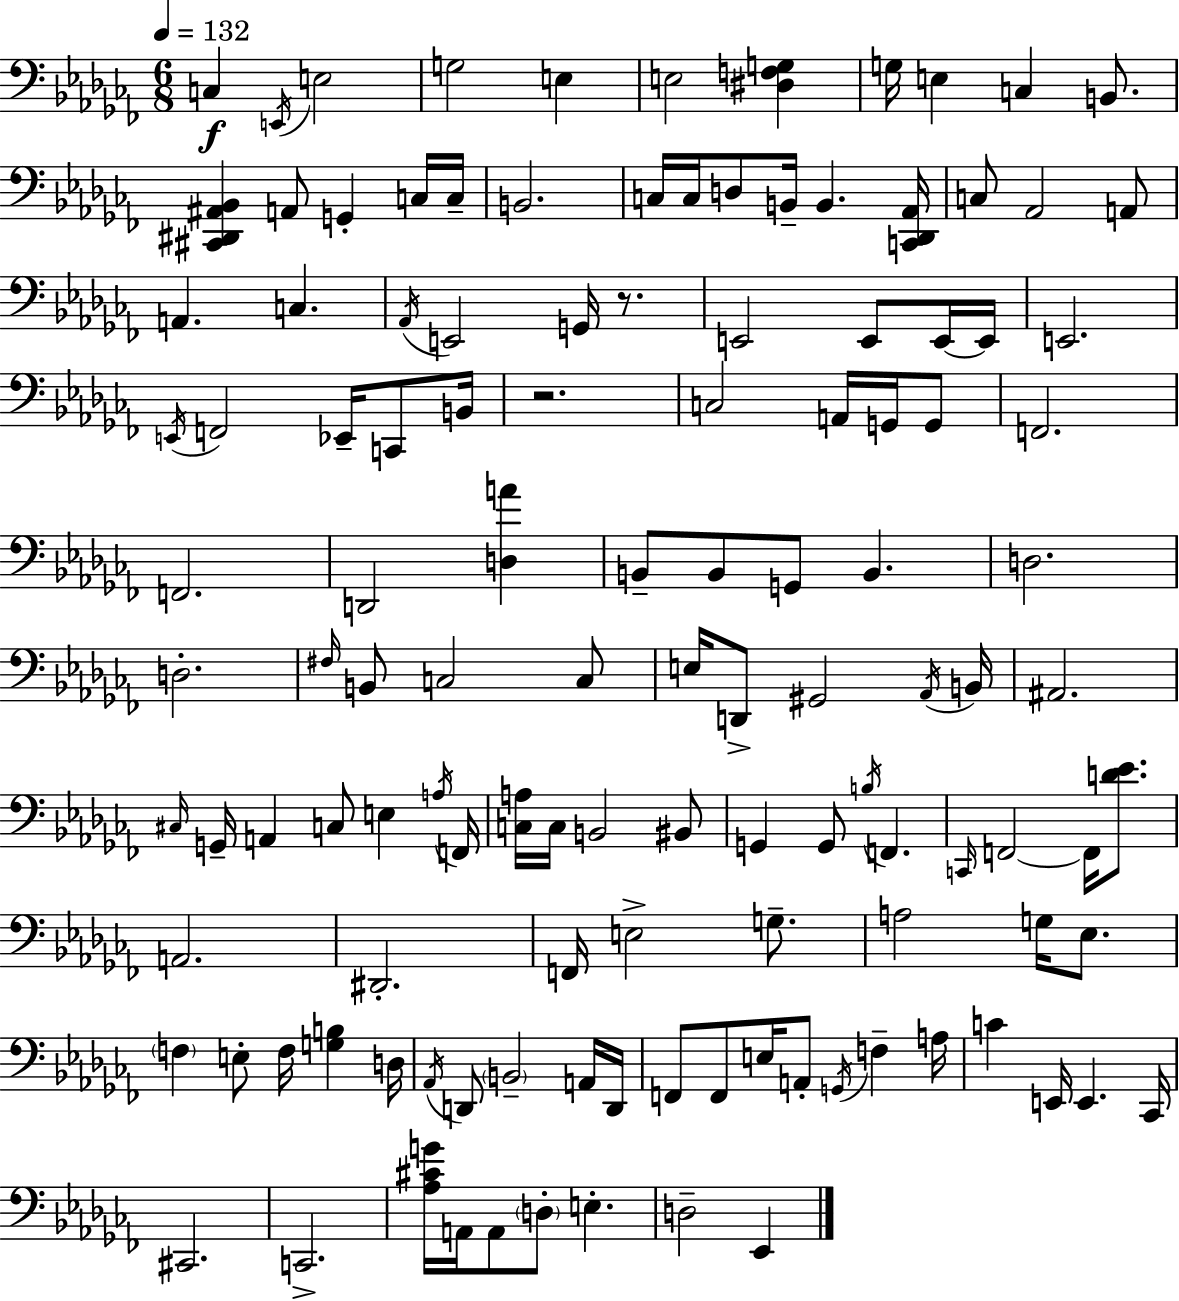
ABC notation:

X:1
T:
M:6/8
L:1/8
Q:1/4=132
K:Abm clef=bass
!f!=C,2 {/=E,,/2} =E,4 | =G,4 =E,2 | =E,4 [^D,=F,=G,]2 | =G,/2 =E,2 =C,2 =B,,3/2 |
[^C,,^D,,^A,,B,,]2 =A,, .=G,,2 =C,/2 !tenuto!=C,/2 | =B,,6 | =C,/2 =C,/2 =D, !tenuto!=B,,/2 =B,,3 [=C,,_D,,A,,]/2 | =C, A,,4 =A,, |
=A,,3 =C,3 | {/A,,/2} =E,,4 =G,,/2 z3/2 | =E,,4 =E,, =E,,/2- =E,,/2 | =E,,6 |
{/=E,,/2} =F,,4 !tenuto!_E,,/2 =C,, =B,,/2 | z6 | =C,4 =A,,/2 =G,,/2 =G,, | =F,,6 |
=F,,6 | =D,,4 [=D,=A]2 | !tenuto!=B,, =B,, =G,, =B,,3 | =D,6 |
.=D,6 | {^F,/2} =B,, =C,4 =C, | =E,/2 !accent!=D,, ^G,,4 {/A,,/2} =B,,/2 | ^A,,6 |
{^C,/2} !tenuto!=G,,/2 =A,,2 =C, =E,2 {/=A,/2} =F,,/2 | [=C,=A,]/2 =C,/2 =B,,4 ^B,, | =G,,2 =G,, {/=B,/2} =F,,3 | {=C,,/2} =F,,4- =F,,/2 [=DE]3/2 |
=A,,6 | .^D,,6 | =F,,/2 !accent!=E,4 !tenuto!=G,3/2 | =A,4 =G,/2 E,3/2 |
=F,2 .=E, =F,/2 [=G,=B,]2 =D,/2 | {/A,,/2} =D,, !tenuto!=B,,4 =A,,/2 =D,,/2 | =F,, =F,, =E,/2 .=A,, {/=G,,/2} !tenuto!=F,2 =A,/2 | =C2 =E,,/2 =E,,3 _C,,/2 |
^C,,6 | !accent!=C,,6 | [A,^C=G]/2 =A,,/2 =A,, .=D, .=E,3 | !tenuto!=D,4 E,,2 |]